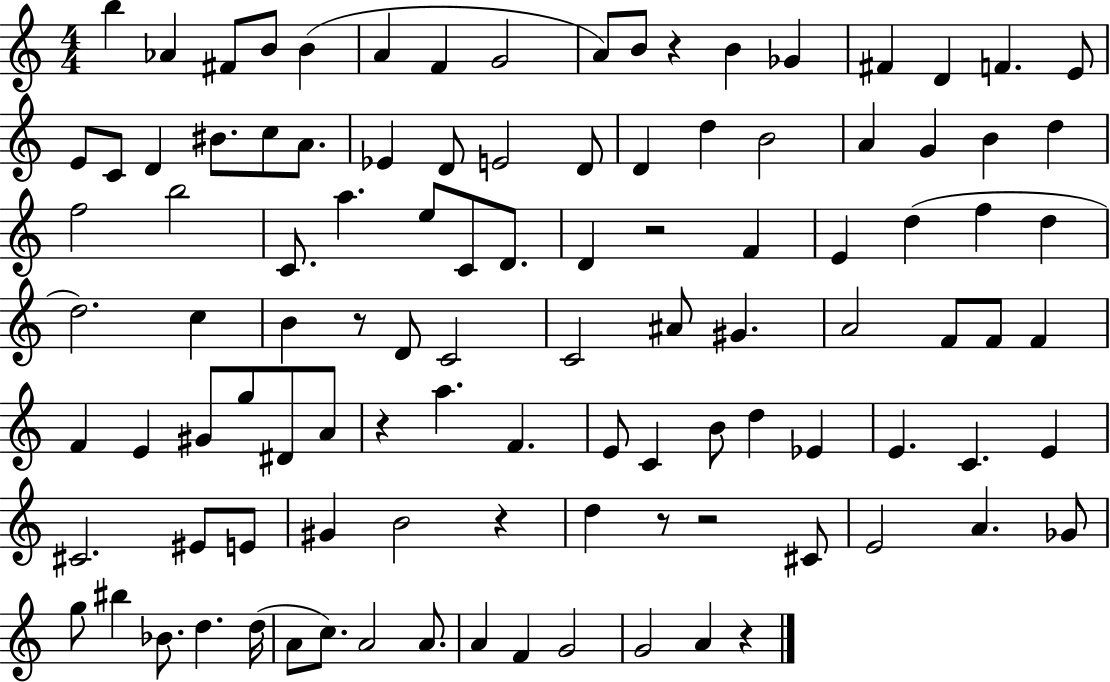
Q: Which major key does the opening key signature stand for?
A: C major